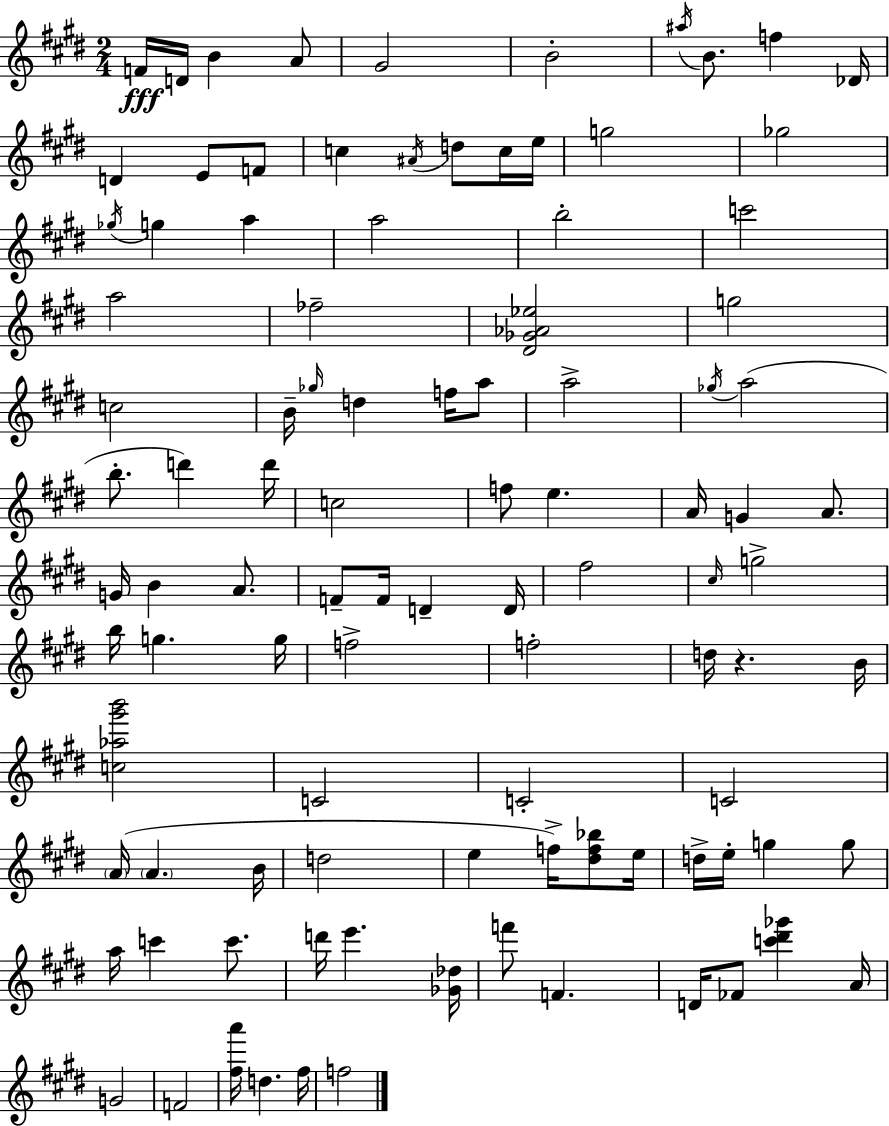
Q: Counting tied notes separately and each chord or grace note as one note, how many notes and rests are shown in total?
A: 100